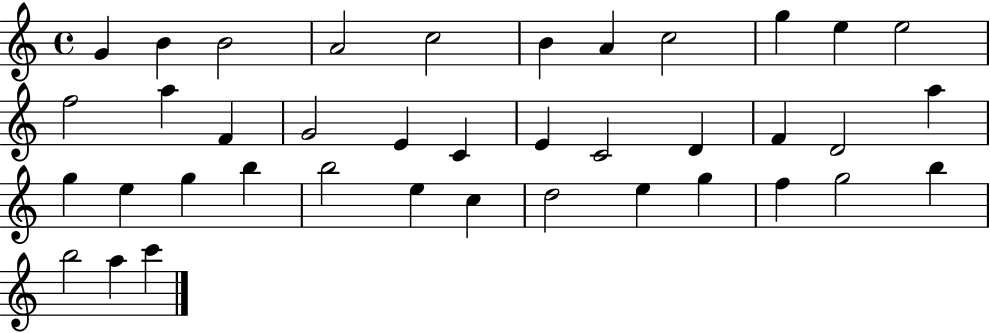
G4/q B4/q B4/h A4/h C5/h B4/q A4/q C5/h G5/q E5/q E5/h F5/h A5/q F4/q G4/h E4/q C4/q E4/q C4/h D4/q F4/q D4/h A5/q G5/q E5/q G5/q B5/q B5/h E5/q C5/q D5/h E5/q G5/q F5/q G5/h B5/q B5/h A5/q C6/q